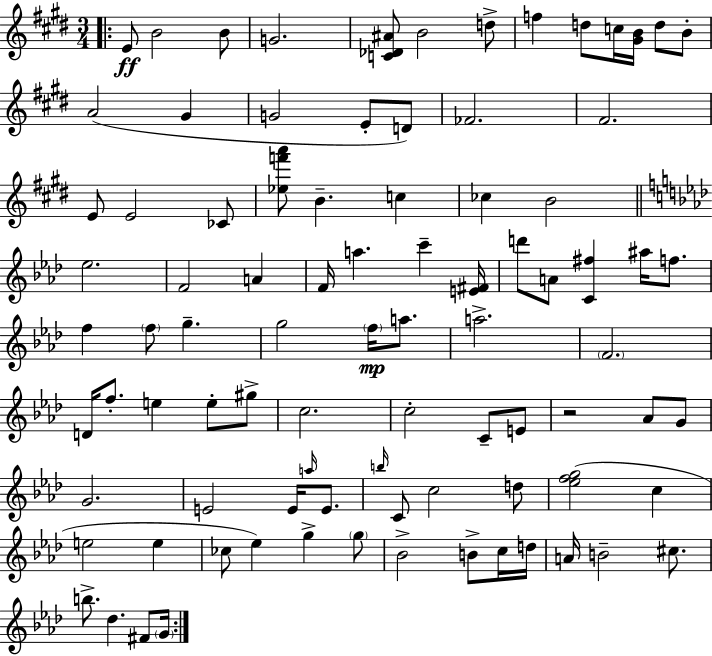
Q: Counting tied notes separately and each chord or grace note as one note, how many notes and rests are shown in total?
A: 88